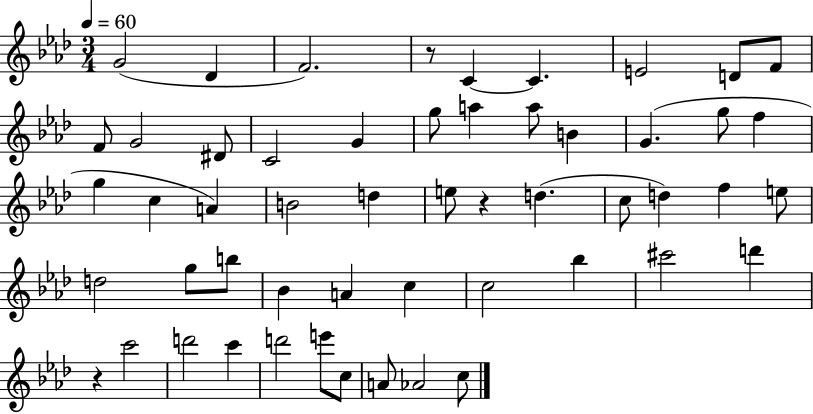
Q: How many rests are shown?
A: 3